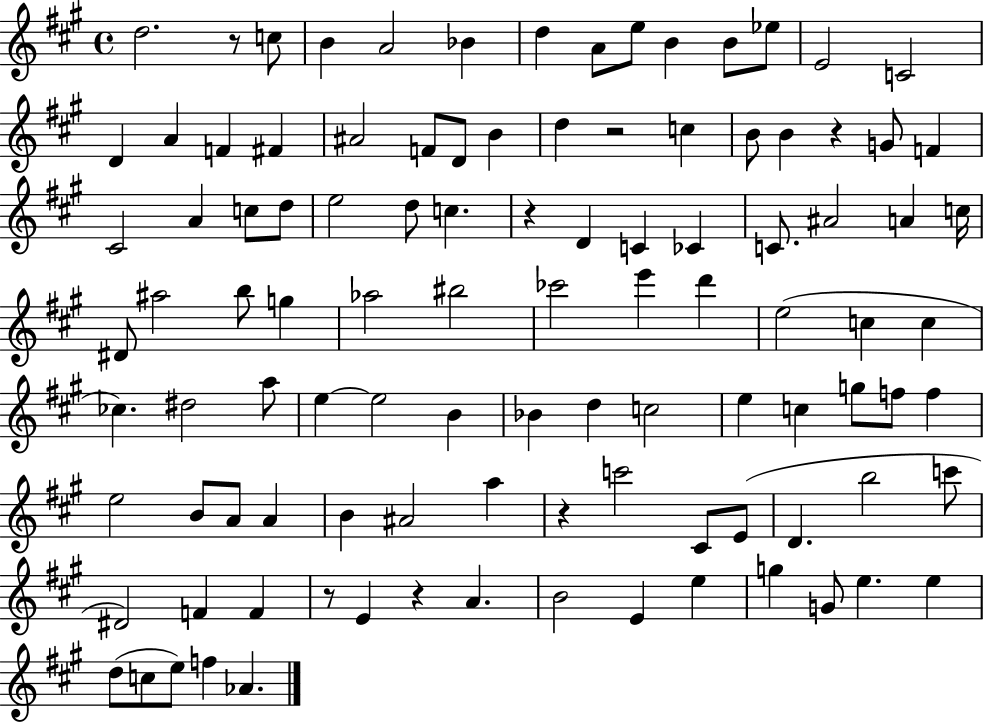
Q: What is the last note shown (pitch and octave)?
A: Ab4